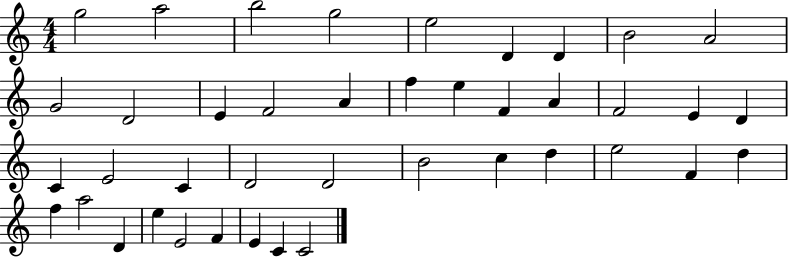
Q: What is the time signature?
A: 4/4